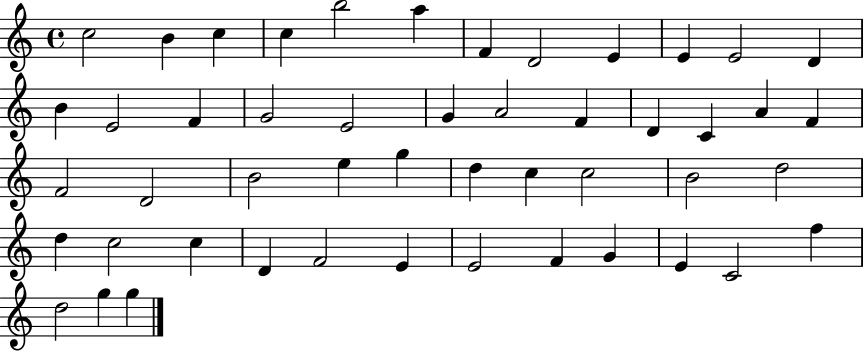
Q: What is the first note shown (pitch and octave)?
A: C5